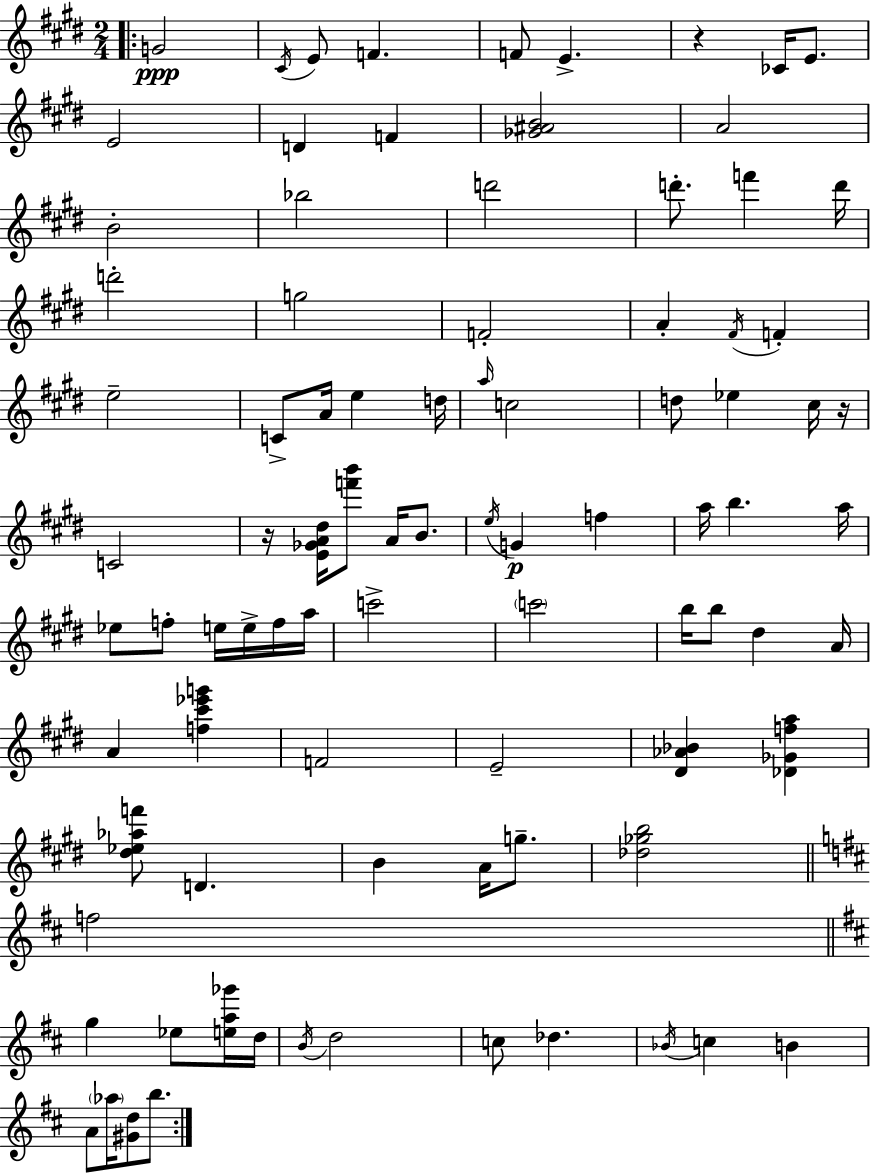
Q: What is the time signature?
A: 2/4